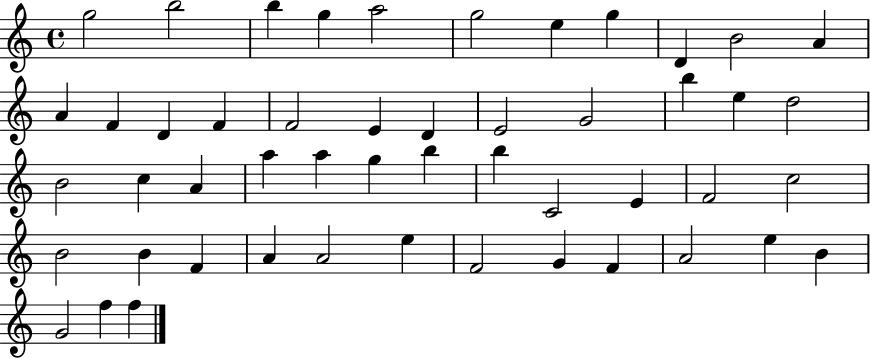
G5/h B5/h B5/q G5/q A5/h G5/h E5/q G5/q D4/q B4/h A4/q A4/q F4/q D4/q F4/q F4/h E4/q D4/q E4/h G4/h B5/q E5/q D5/h B4/h C5/q A4/q A5/q A5/q G5/q B5/q B5/q C4/h E4/q F4/h C5/h B4/h B4/q F4/q A4/q A4/h E5/q F4/h G4/q F4/q A4/h E5/q B4/q G4/h F5/q F5/q